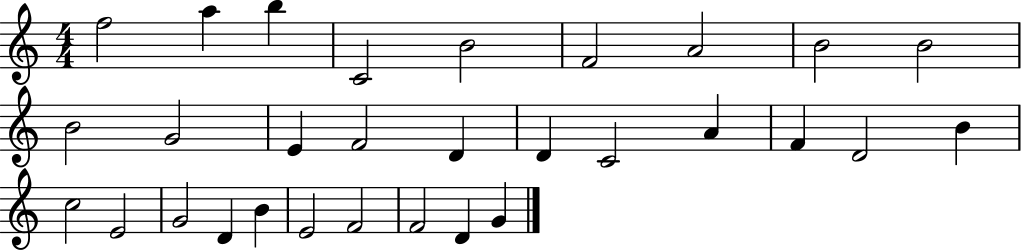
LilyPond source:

{
  \clef treble
  \numericTimeSignature
  \time 4/4
  \key c \major
  f''2 a''4 b''4 | c'2 b'2 | f'2 a'2 | b'2 b'2 | \break b'2 g'2 | e'4 f'2 d'4 | d'4 c'2 a'4 | f'4 d'2 b'4 | \break c''2 e'2 | g'2 d'4 b'4 | e'2 f'2 | f'2 d'4 g'4 | \break \bar "|."
}